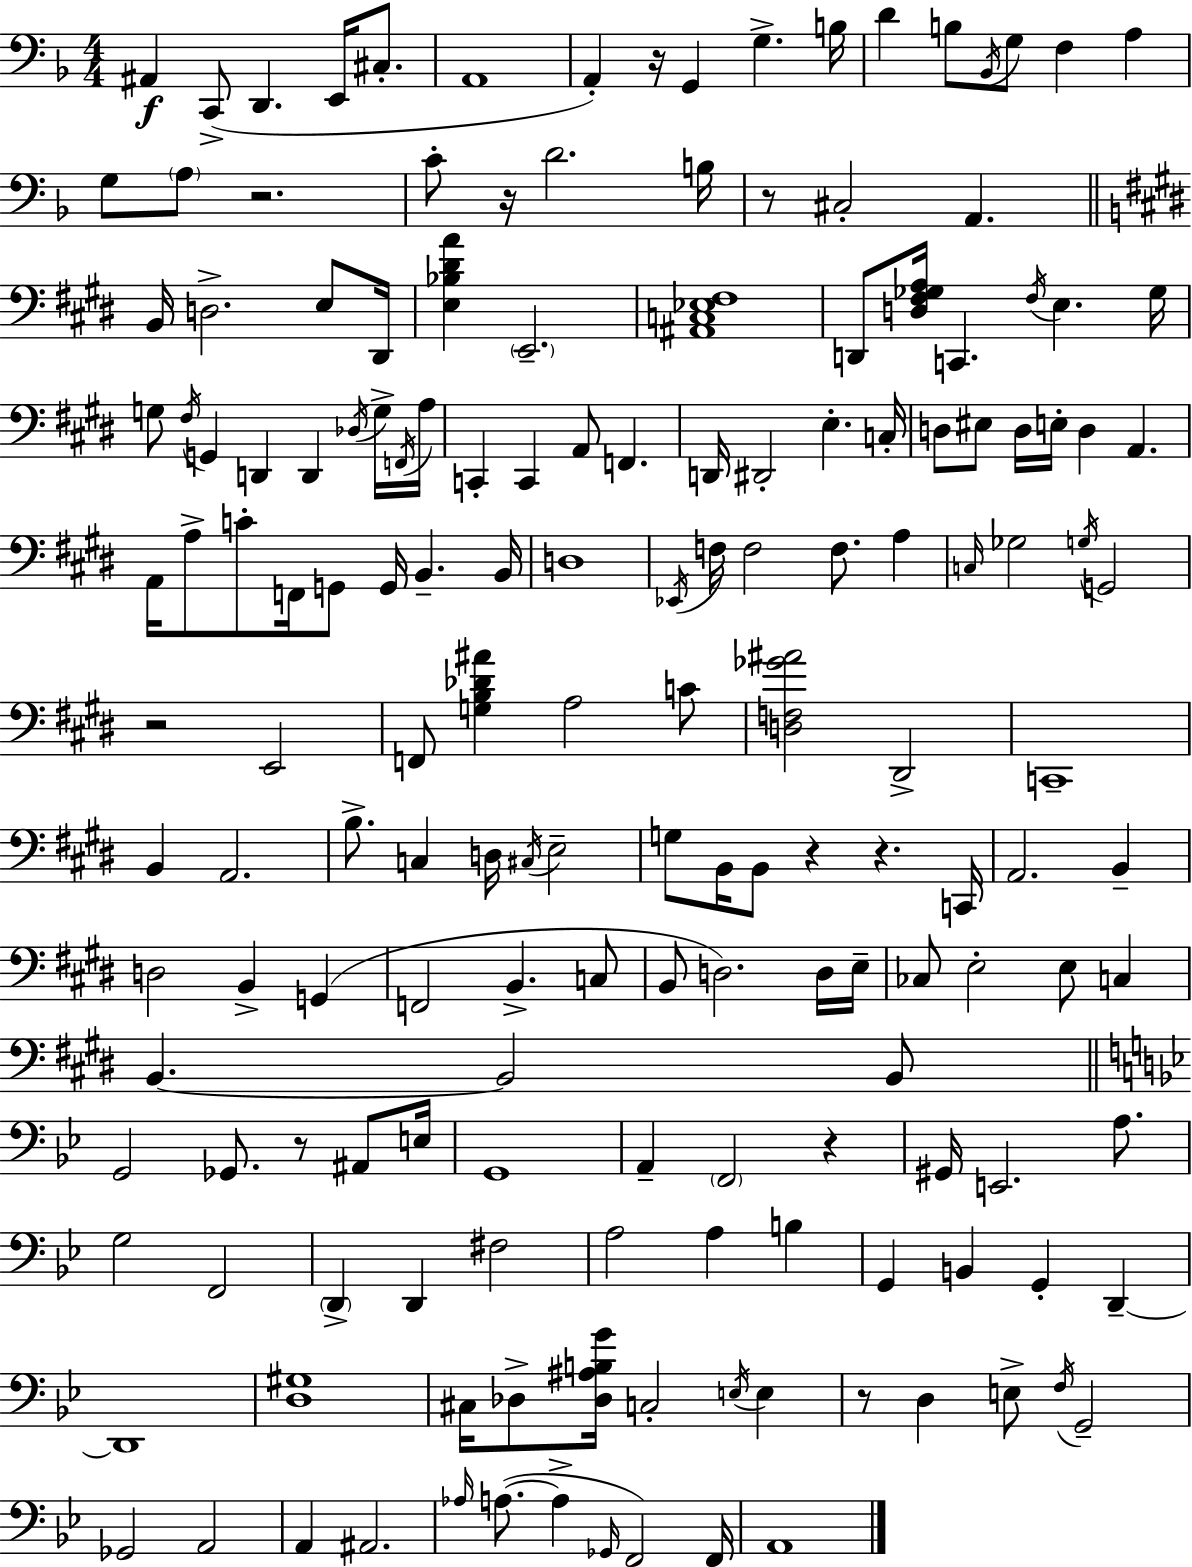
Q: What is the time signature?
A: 4/4